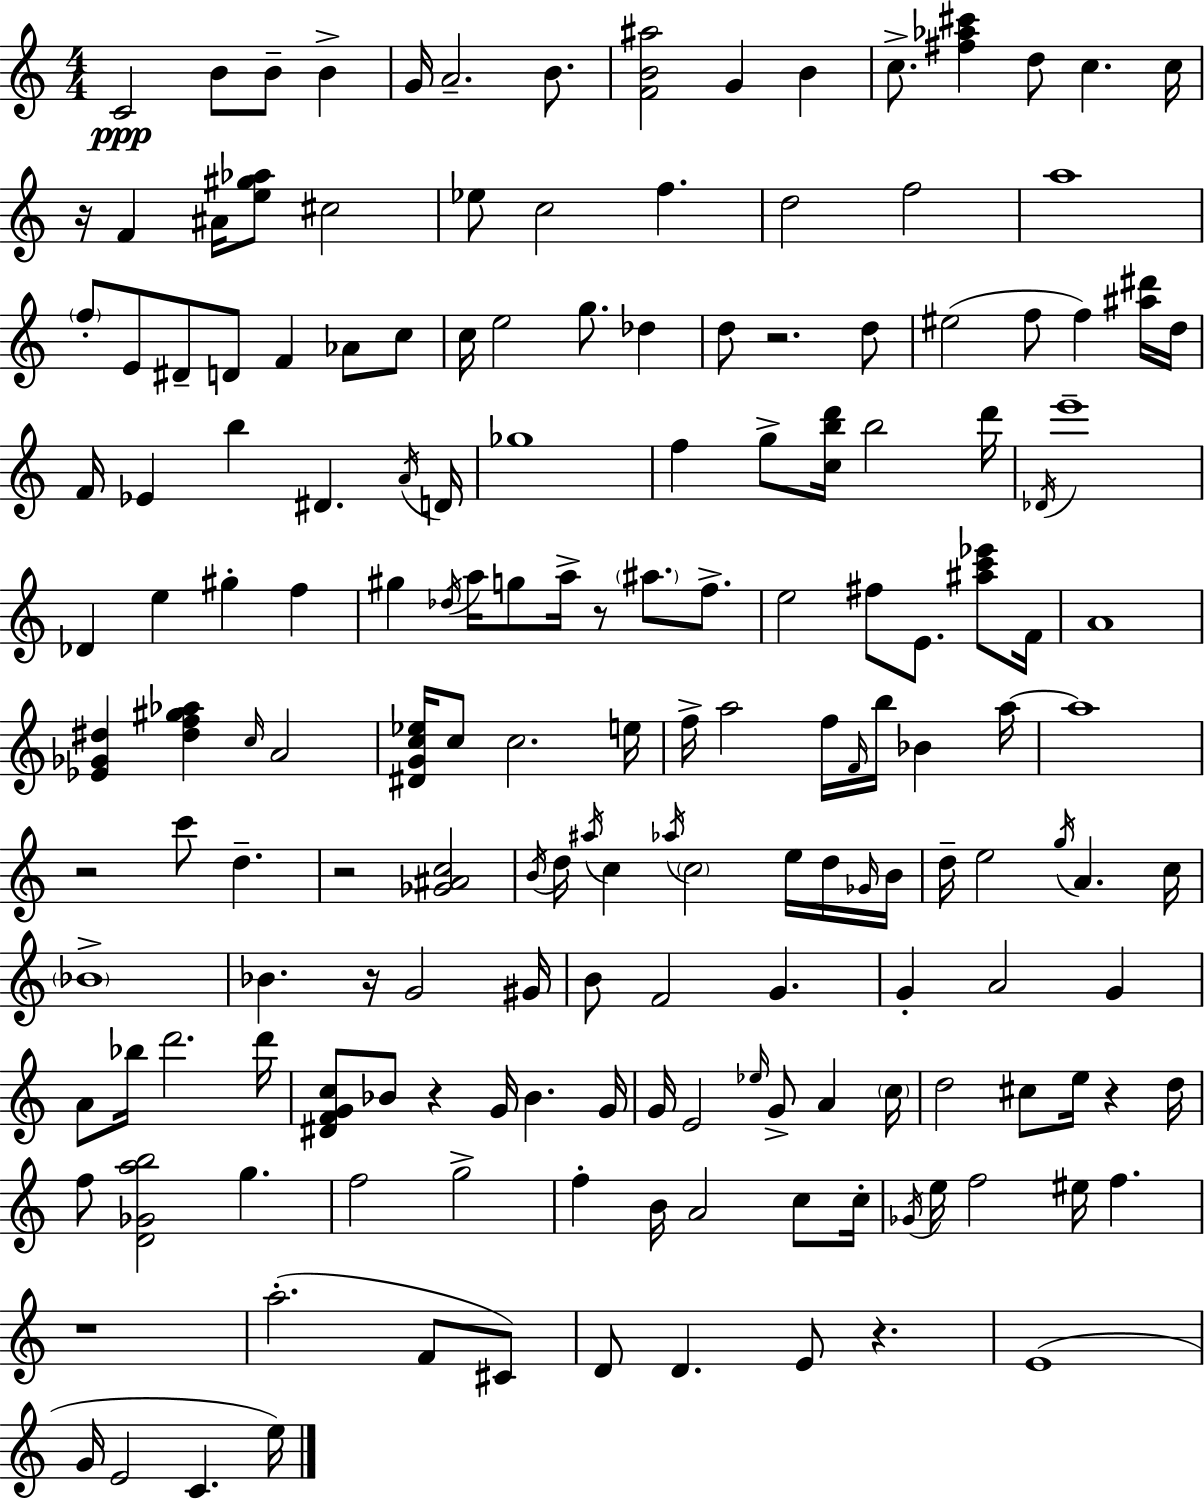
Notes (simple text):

C4/h B4/e B4/e B4/q G4/s A4/h. B4/e. [F4,B4,A#5]/h G4/q B4/q C5/e. [F#5,Ab5,C#6]/q D5/e C5/q. C5/s R/s F4/q A#4/s [E5,G#5,Ab5]/e C#5/h Eb5/e C5/h F5/q. D5/h F5/h A5/w F5/e E4/e D#4/e D4/e F4/q Ab4/e C5/e C5/s E5/h G5/e. Db5/q D5/e R/h. D5/e E#5/h F5/e F5/q [A#5,D#6]/s D5/s F4/s Eb4/q B5/q D#4/q. {A4/s} D4/s Gb5/w F5/q G5/e [C5,B5,D6]/s B5/h D6/s {Db4/s} E6/w Db4/q E5/q G#5/q F5/q G#5/q {Db5/s} A5/s G5/e A5/s R/e A#5/e. F5/e. E5/h F#5/e E4/e. [A#5,C6,Eb6]/e F4/s A4/w [Eb4,Gb4,D#5]/q [D#5,F5,G#5,Ab5]/q {C5/s} A4/h [D#4,G4,C5,Eb5]/s C5/e C5/h. E5/s F5/s A5/h F5/s {F4/s} B5/s Bb4/q A5/s A5/w R/h C6/e D5/q. R/h [Gb4,A#4,C5]/h {B4/s} D5/s {A#5/s} C5/q {Ab5/s} C5/h E5/s D5/s {Gb4/s} B4/s D5/s E5/h {G5/s} A4/q. C5/s Bb4/w Bb4/q. R/s G4/h G#4/s B4/e F4/h G4/q. G4/q A4/h G4/q A4/e Bb5/s D6/h. D6/s [D#4,F4,G4,C5]/e Bb4/e R/q G4/s Bb4/q. G4/s G4/s E4/h {Eb5/s} G4/e A4/q C5/s D5/h C#5/e E5/s R/q D5/s F5/e [D4,Gb4,A5,B5]/h G5/q. F5/h G5/h F5/q B4/s A4/h C5/e C5/s {Gb4/s} E5/s F5/h E#5/s F5/q. R/w A5/h. F4/e C#4/e D4/e D4/q. E4/e R/q. E4/w G4/s E4/h C4/q. E5/s